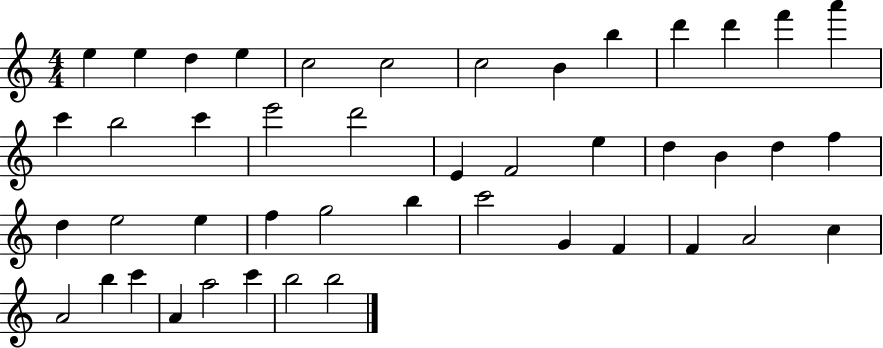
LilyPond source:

{
  \clef treble
  \numericTimeSignature
  \time 4/4
  \key c \major
  e''4 e''4 d''4 e''4 | c''2 c''2 | c''2 b'4 b''4 | d'''4 d'''4 f'''4 a'''4 | \break c'''4 b''2 c'''4 | e'''2 d'''2 | e'4 f'2 e''4 | d''4 b'4 d''4 f''4 | \break d''4 e''2 e''4 | f''4 g''2 b''4 | c'''2 g'4 f'4 | f'4 a'2 c''4 | \break a'2 b''4 c'''4 | a'4 a''2 c'''4 | b''2 b''2 | \bar "|."
}